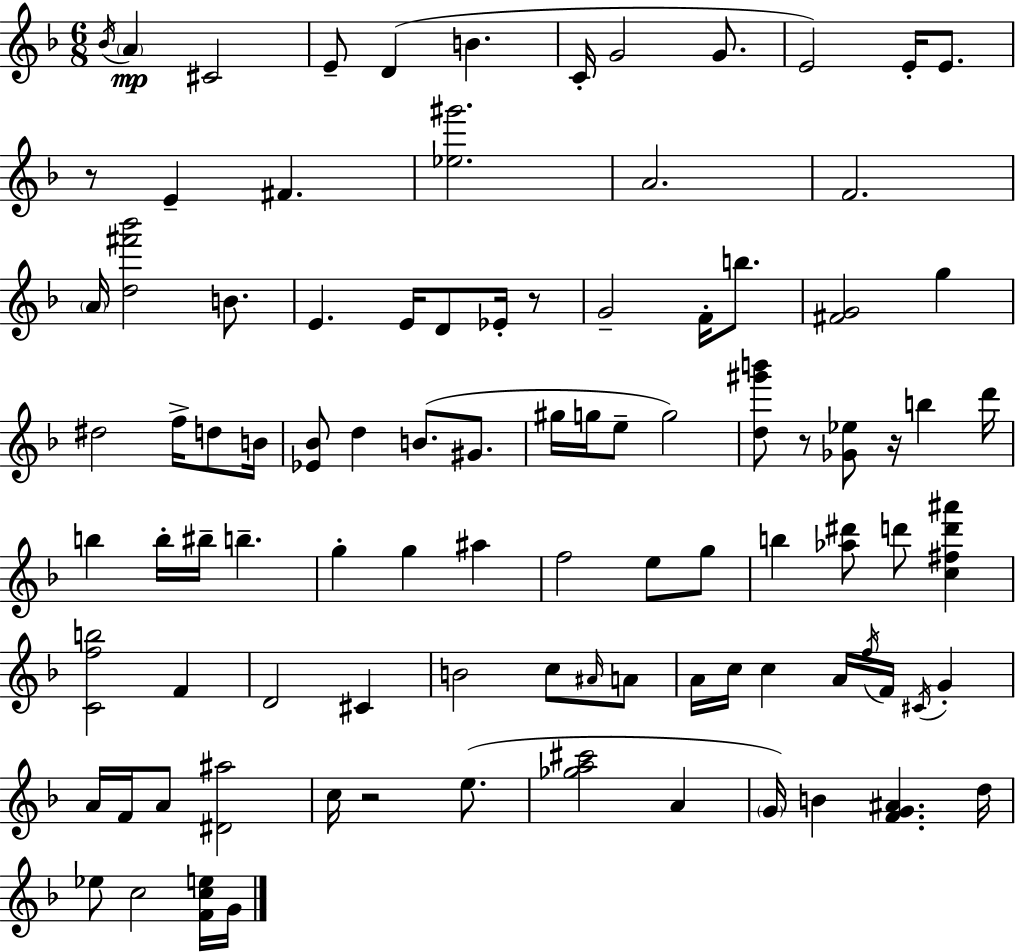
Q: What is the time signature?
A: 6/8